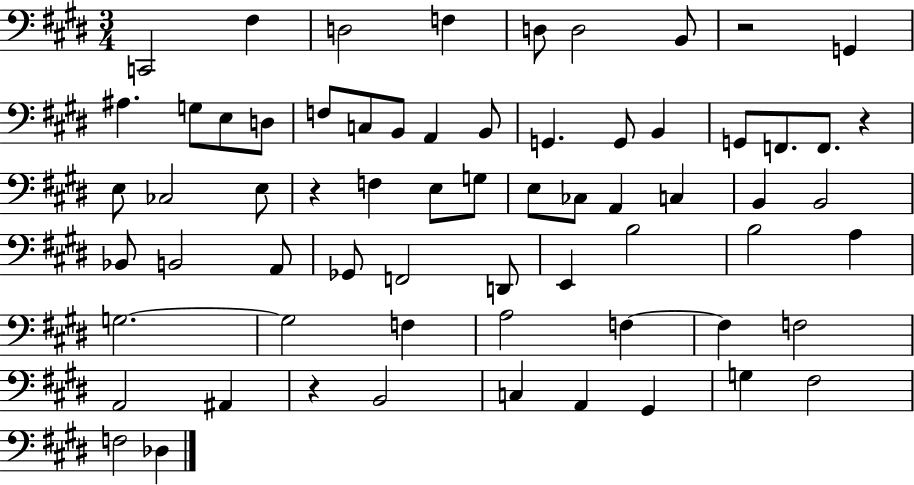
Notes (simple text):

C2/h F#3/q D3/h F3/q D3/e D3/h B2/e R/h G2/q A#3/q. G3/e E3/e D3/e F3/e C3/e B2/e A2/q B2/e G2/q. G2/e B2/q G2/e F2/e. F2/e. R/q E3/e Cb3/h E3/e R/q F3/q E3/e G3/e E3/e Cb3/e A2/q C3/q B2/q B2/h Bb2/e B2/h A2/e Gb2/e F2/h D2/e E2/q B3/h B3/h A3/q G3/h. G3/h F3/q A3/h F3/q F3/q F3/h A2/h A#2/q R/q B2/h C3/q A2/q G#2/q G3/q F#3/h F3/h Db3/q